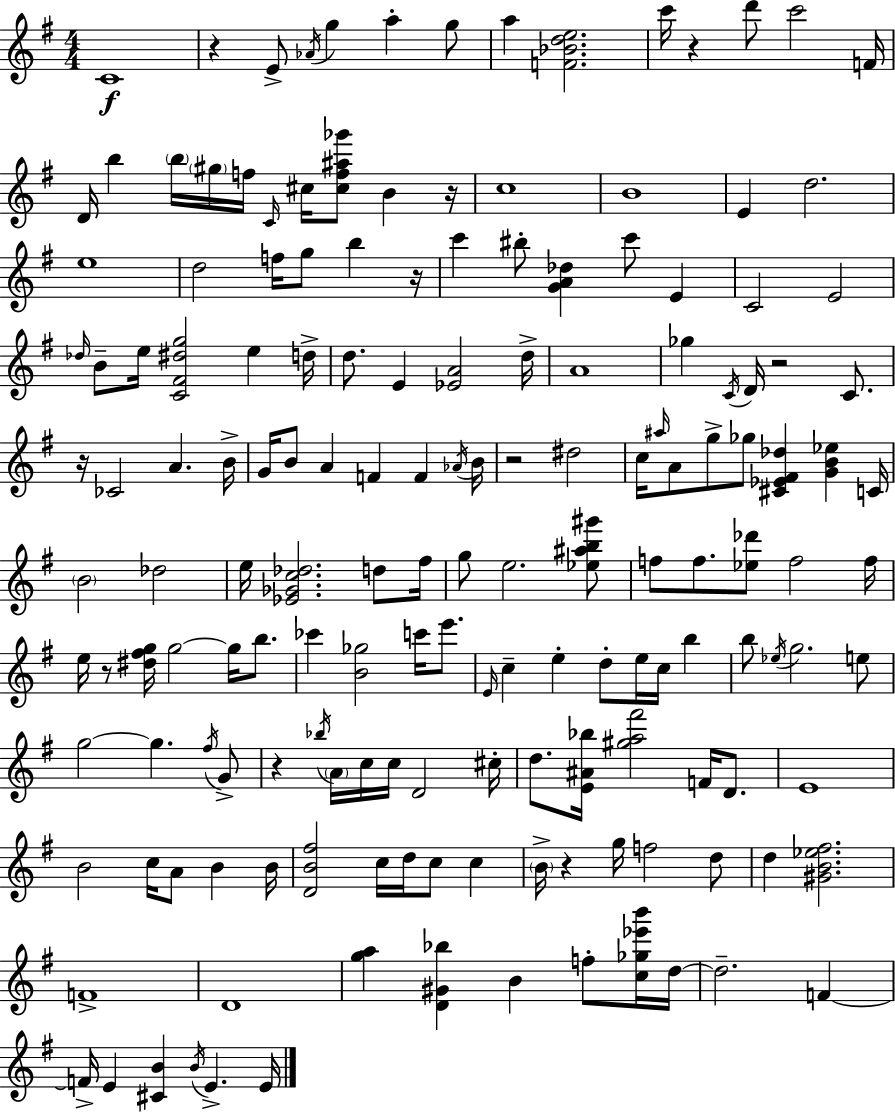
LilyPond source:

{
  \clef treble
  \numericTimeSignature
  \time 4/4
  \key g \major
  c'1\f | r4 e'8-> \acciaccatura { aes'16 } g''4 a''4-. g''8 | a''4 <f' bes' d'' e''>2. | c'''16 r4 d'''8 c'''2 f'16 | \break d'16 b''4 \parenthesize b''16 \parenthesize gis''16 f''16 \grace { c'16 } cis''16 <cis'' f'' ais'' ges'''>8 b'4 r16 | c''1 | b'1 | e'4 d''2. | \break e''1 | d''2 f''16 g''8 b''4 r16 | c'''4 bis''8-. <g' a' des''>4 c'''8 e'4 | c'2 e'2 | \break \grace { des''16 } b'8-- e''16 <c' fis' dis'' g''>2 e''4 d''16-> | d''8. e'4 <ees' a'>2 d''16-> | a'1 | ges''4 \acciaccatura { c'16 } d'16 r2 c'8. | \break r16 ces'2 a'4. b'16-> | g'16 b'8 a'4 f'4 f'4 \acciaccatura { aes'16 } b'16 | r2 dis''2 | c''16 \grace { ais''16 } a'8 g''8-> ges''8 <cis' ees' fis' des''>4 <g' b' ees''>4 c'16 | \break \parenthesize b'2 des''2 | e''16 <ees' ges' c'' des''>2. d''8 fis''16 | g''8 e''2. <ees'' ais'' b'' gis'''>8 | f''8 f''8. <ees'' des'''>8 f''2 f''16 | \break e''16 r8 <dis'' fis'' g''>16 g''2~ g''16 b''8. | ces'''4 <b' ges''>2 c'''16 e'''8. | \grace { e'16 } c''4-- e''4-. d''8-. e''16 c''16 b''4 | b''8 \acciaccatura { ees''16 } g''2. e''8 | \break g''2~ g''4. \acciaccatura { fis''16 } g'8-> | r4 \acciaccatura { bes''16 } \parenthesize a'16 c''16 c''16 d'2 cis''16-. | d''8. <e' ais' bes''>16 <gis'' a'' fis'''>2 f'16 d'8. | e'1 | \break b'2 c''16 a'8 b'4 b'16 | <d' b' fis''>2 c''16 d''16 c''8 c''4 | \parenthesize b'16-> r4 g''16 f''2 d''8 | d''4 <gis' b' ees'' fis''>2. | \break f'1-> | d'1 | <g'' a''>4 <d' gis' bes''>4 b'4 f''8-. <c'' ges'' ees''' b'''>16 d''16~ | d''2.-- f'4~ | \break f'16-> e'4 <cis' b'>4 \acciaccatura { b'16 } e'4.-> e'16 | \bar "|."
}